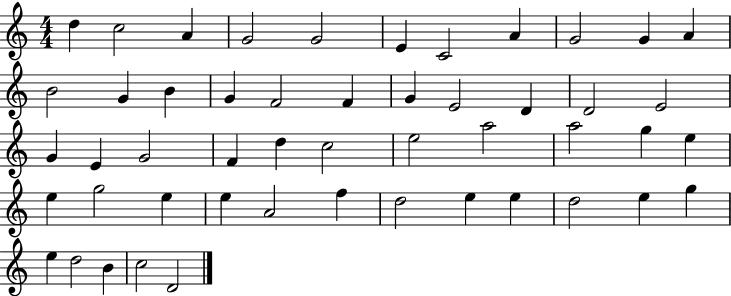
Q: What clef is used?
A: treble